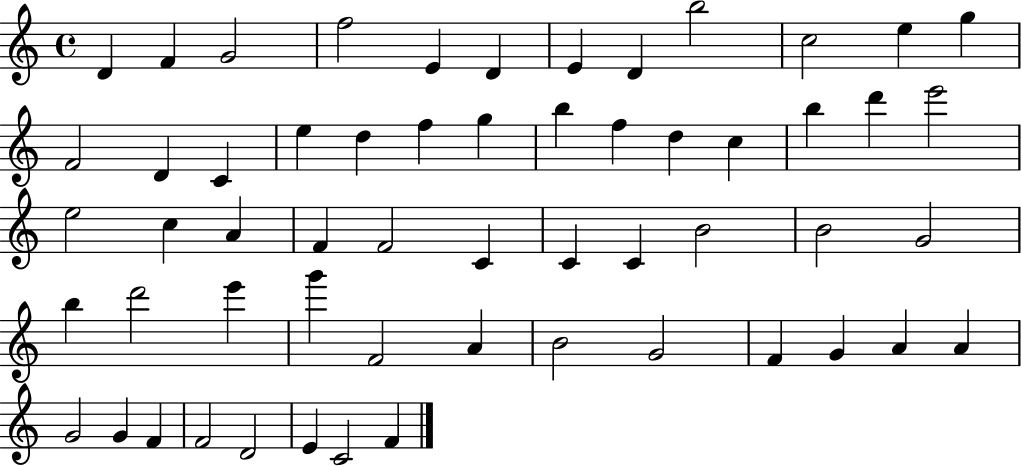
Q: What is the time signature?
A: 4/4